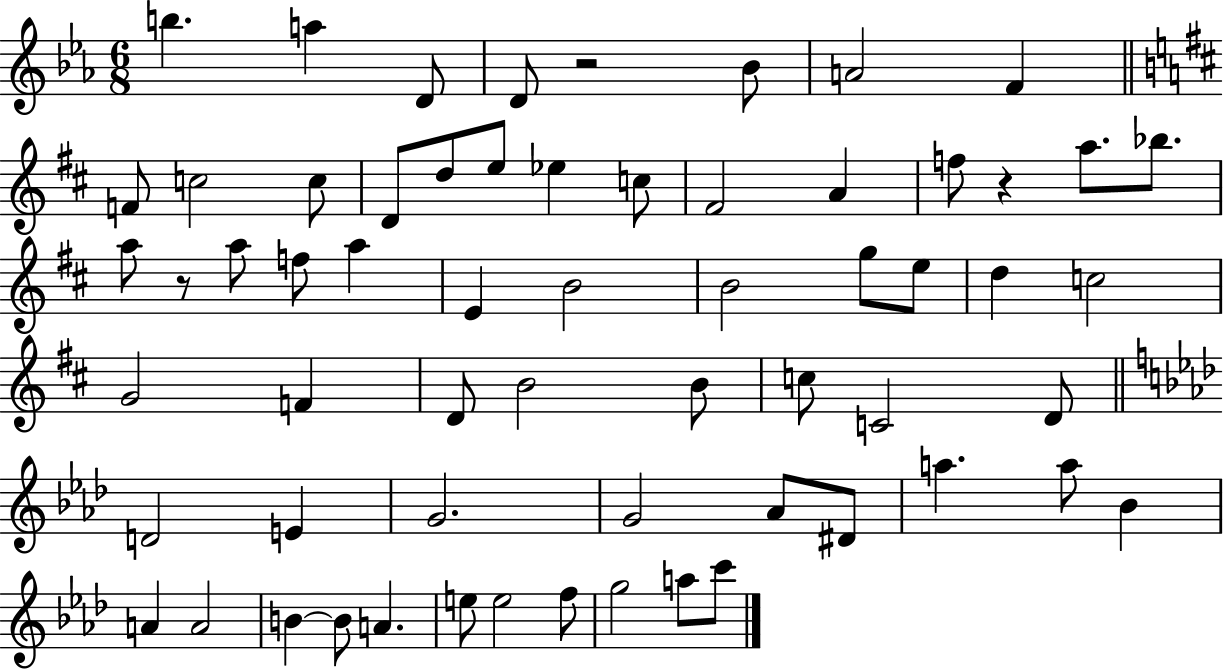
X:1
T:
M:6/8
L:1/8
K:Eb
=b3 =a2 D | D z4 B | =A4 F2 ||
K:D
=F =c4 =c | D d e _e2 =c | F4 A2 | =f z2 a3/2 _b3/2 |
a z a =f a2 | E2 B4 | B4 g e | d2 =c4 |
G4 =F2 | D B4 B | =c =C4 D ||
K:Ab
=D4 =E2 | G6 | G4 A ^D | =a3 =a B2 |
=A2 =A4 | =B2- =B =A3 | =e =e4 f | g4 =a c' |]